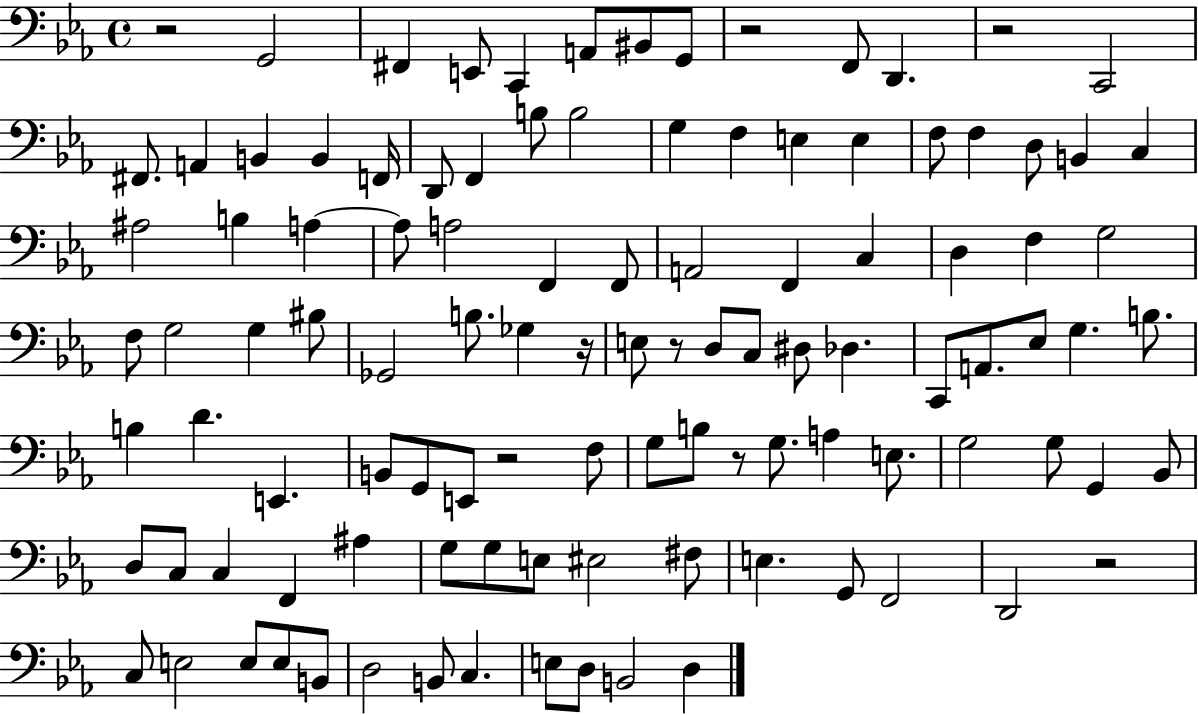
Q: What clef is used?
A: bass